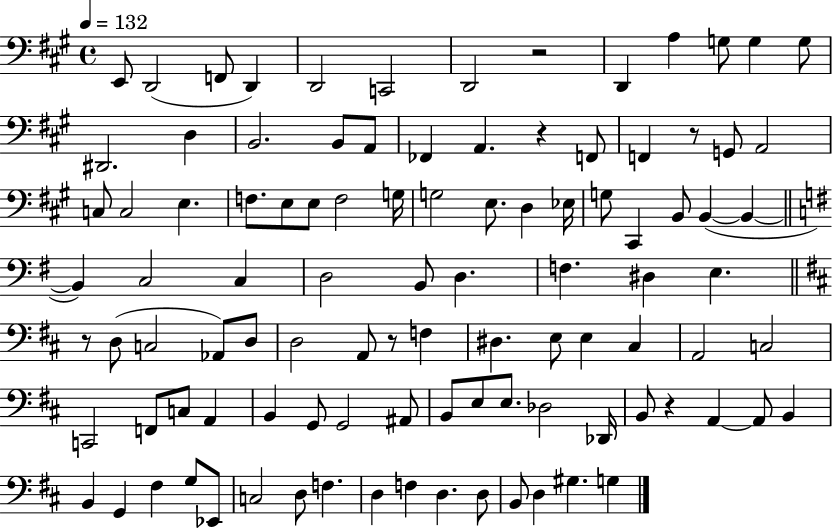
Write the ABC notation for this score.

X:1
T:
M:C
L:1/8
Q:1/4=132
K:A clef=bass
E,, (D,,4 =F,, D,,2) | D,,4 =C,,4 | D,,4 z4 | D,,2 A,2 =G, =G,2 =G, |
^D,,6 =D,2 | B,,6 B,, A,, | _F,,2 A,,3 z2 =F,, | =F,,2 z =G,, A,,4 |
=C, =C,4 E,3 | =F,3/2 E, E, =F,4 =G,/2 | =G,4 E,3/2 D,2 _E,/2 | =G, C,,2 B,, (B,,2- B,,2- ||
K:G clef=bass
B,,2) C,4 C,2 | D,4 B,, D,3 | =F,3 ^D,2 E,3 ||
K:Bm clef=bass
z (D, =C,4 _A,,) D, | D,4 A,, z =F,2 | ^D,3 E, E,2 C,2 | A,,4 =C,4 |
=C,,4 =F,, =C, A,,2 | B,,2 G,, G,,4 ^A,, | B,, E, E,3/2 _D,4 _D,,/2 | B,, z2 A,,2- A,, B,,2 |
B,,2 G,,2 F,2 G, _E,, | =C,4 D, =F,3 | D,2 =F,2 D,3 D, | B,, D,2 ^G,3 =G,2 |]